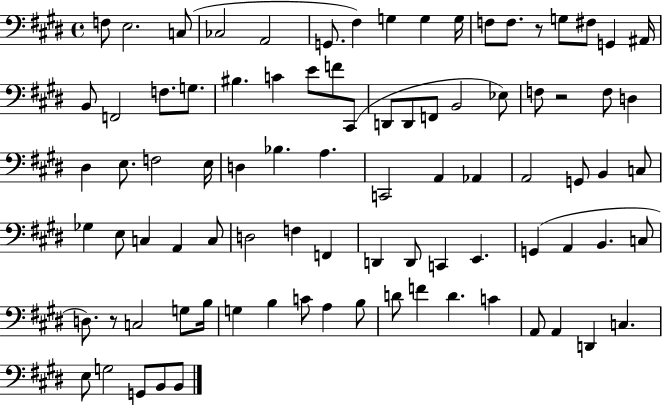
F3/e E3/h. C3/e Cb3/h A2/h G2/e. F#3/q G3/q G3/q G3/s F3/e F3/e. R/e G3/e F#3/e G2/q A#2/s B2/e F2/h F3/e. G3/e. B#3/q. C4/q E4/e F4/e C#2/e D2/e D2/e F2/e B2/h Eb3/e F3/e R/h F3/e D3/q D#3/q E3/e. F3/h E3/s D3/q Bb3/q. A3/q. C2/h A2/q Ab2/q A2/h G2/e B2/q C3/e Gb3/q E3/e C3/q A2/q C3/e D3/h F3/q F2/q D2/q D2/e C2/q E2/q. G2/q A2/q B2/q. C3/e D3/e. R/e C3/h G3/e B3/s G3/q B3/q C4/e A3/q B3/e D4/e F4/q D4/q. C4/q A2/e A2/q D2/q C3/q. E3/e G3/h G2/e B2/e B2/e